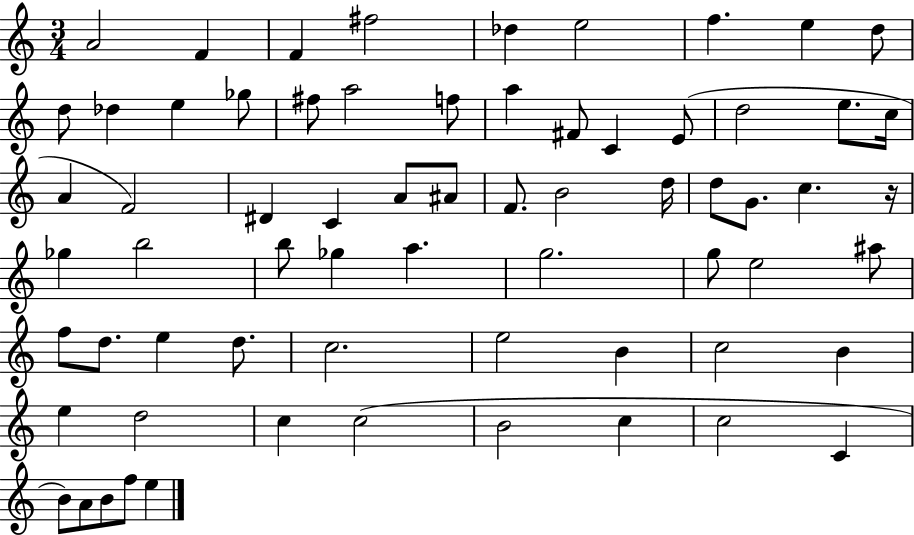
A4/h F4/q F4/q F#5/h Db5/q E5/h F5/q. E5/q D5/e D5/e Db5/q E5/q Gb5/e F#5/e A5/h F5/e A5/q F#4/e C4/q E4/e D5/h E5/e. C5/s A4/q F4/h D#4/q C4/q A4/e A#4/e F4/e. B4/h D5/s D5/e G4/e. C5/q. R/s Gb5/q B5/h B5/e Gb5/q A5/q. G5/h. G5/e E5/h A#5/e F5/e D5/e. E5/q D5/e. C5/h. E5/h B4/q C5/h B4/q E5/q D5/h C5/q C5/h B4/h C5/q C5/h C4/q B4/e A4/e B4/e F5/e E5/q